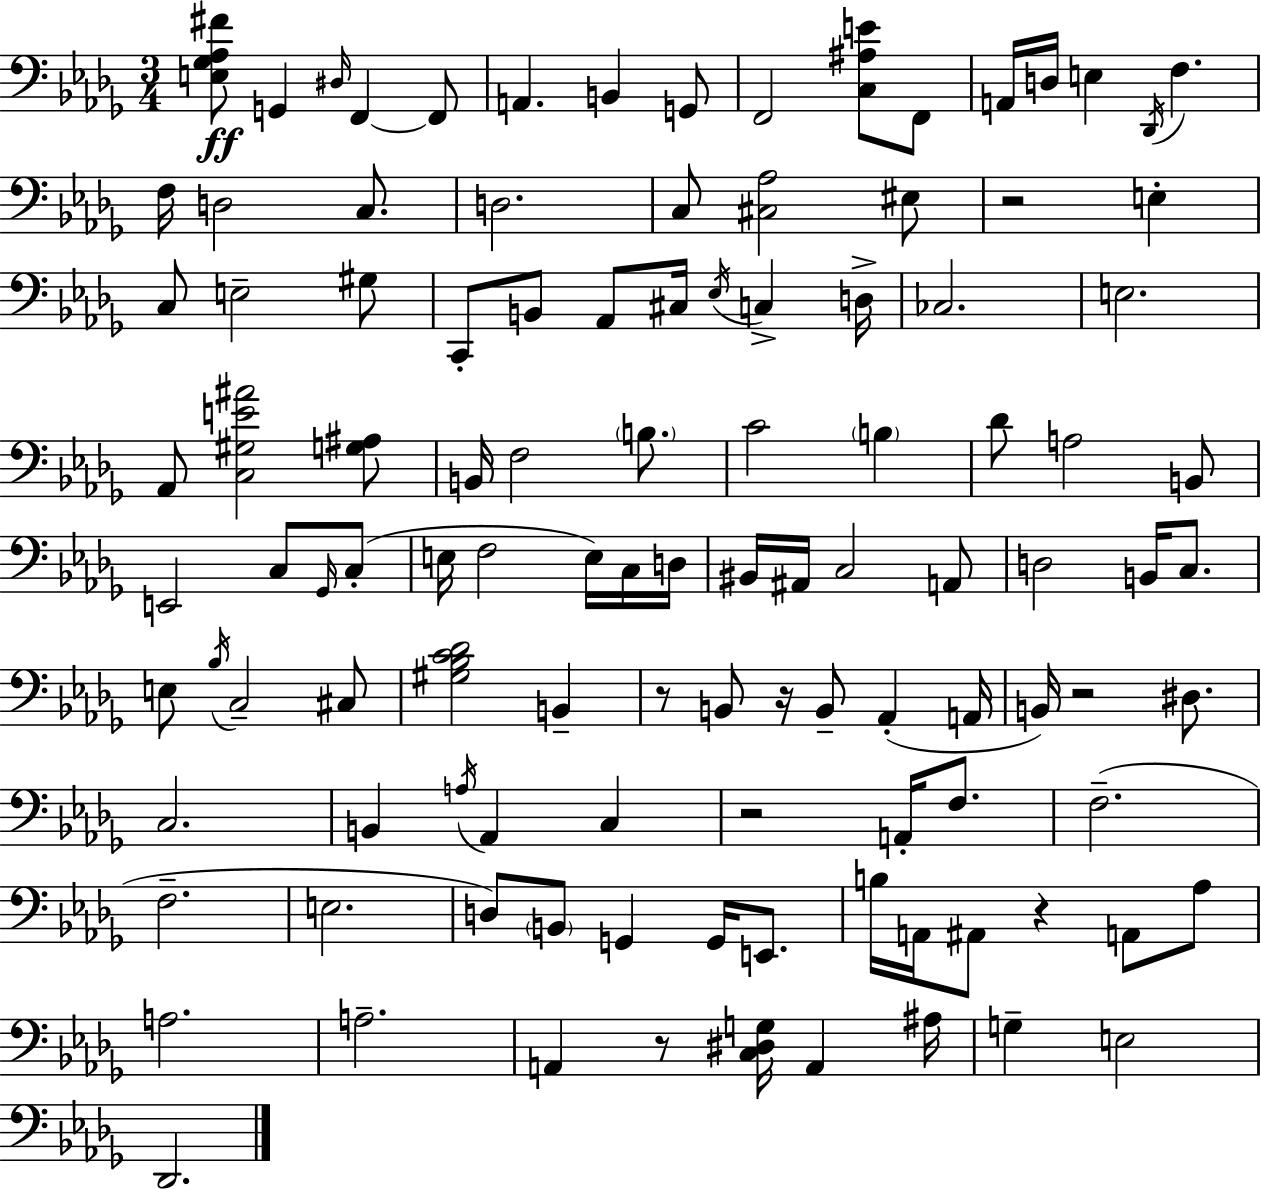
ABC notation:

X:1
T:
M:3/4
L:1/8
K:Bbm clef=bass
!ff![=E,G,A,^F] =G,,2 {^D,/2} =F,,2- =F,, | =A,,3 =B,,2 =G,, | F,,4 [C,^A,=E] F,, | =A,,/2 =D,/2 =E,2 {/_D,,/2} F,3 |
F,/2 =D,4 C,3/2 | =D,6 | C, [^C,A,]4 ^E, | z4 .=E,2 |
C, !tenuto!=E,4 ^G, | .C,, =B,, A,, ^C,/2 {/E,/2} !accent!=C,2 !accent!=D,/2 | _C,6 | =E,6 |
A,, [C,^G,=E^A]4 [=G,^A,] | =B,,/2 F,4 =B,3/2 | C4 =B,2 | D =A,4 =B,, |
=E,,4 C, {G,,/2} (.C, | =E,/2 F,4 =E,/2) C,/2 =D,/2 | ^B,,/2 ^A,,/2 C,4 =A,, | =D,4 =B,,/2 C,3/2 |
=E, {/B,/2} !tenuto!C,4 ^C, | [^G,B,CD]4 !tenuto!=B,,2 | z =B,, z/2 !tenuto!=B,, (.A,,2 =A,,/2 | =B,,/2) z4 ^D,3/2 |
C,6 | =B,,2 {/=A,/2} _A,,2 C,2 | z4 .=A,,/2 F,3/2 | (!tenuto!F,6 |
!tenuto!F,6 | =E,6 | =D,) =B,, =G,,2 =G,,/2 =E,,3/2 | =B,/2 =A,,/2 ^A,, z2 =A,, _A, |
=A,6 | !tenuto!=A,6 | =A,,2 z [C,^D,=G,]/2 =A,,2 ^A,/2 | !tenuto!=G,2 =E,4 |
D,,6 |]